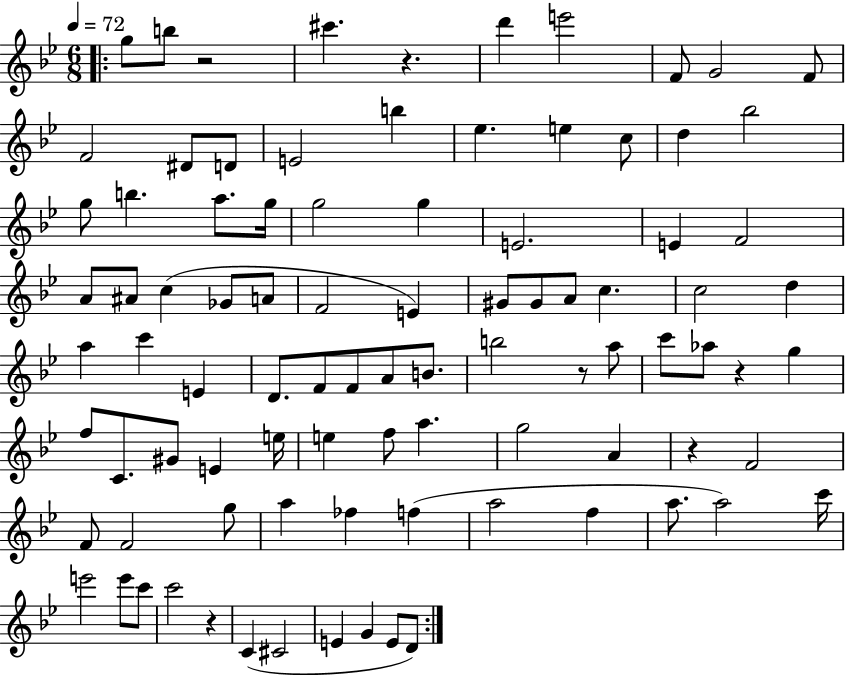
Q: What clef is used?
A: treble